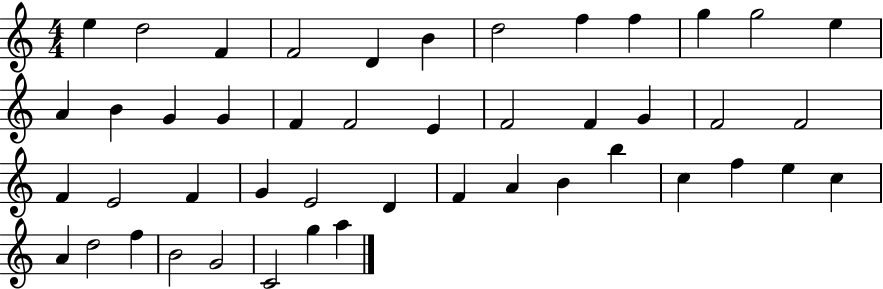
X:1
T:
M:4/4
L:1/8
K:C
e2 d4 F2 | F4 D2 B2 | d4 f2 f2 | g2 g4 e2 |
A2 B2 G2 G2 | F2 F4 E2 | F4 F2 G2 | F4 F4 |
F2 E4 F2 | G2 E4 D2 | F2 A2 B2 b2 | c2 f2 e2 c2 |
A2 d4 f2 | B4 G4 | C4 g2 a2 |]